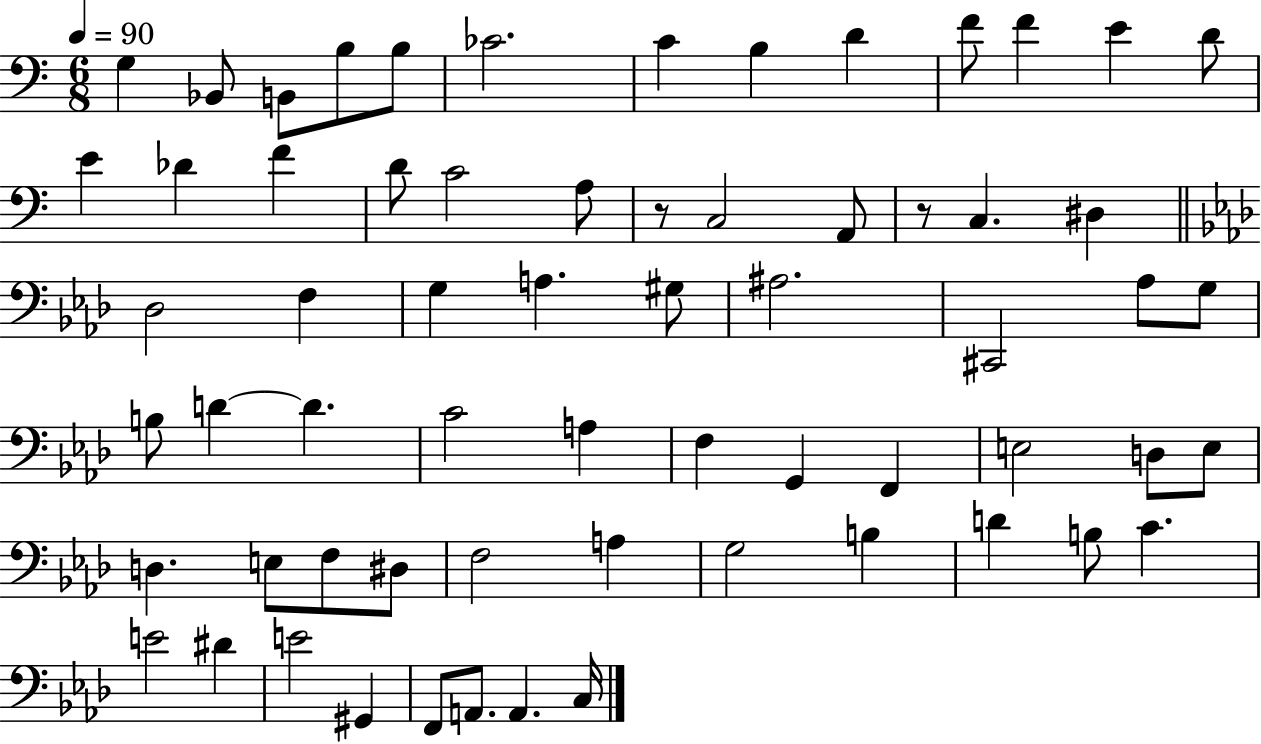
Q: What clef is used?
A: bass